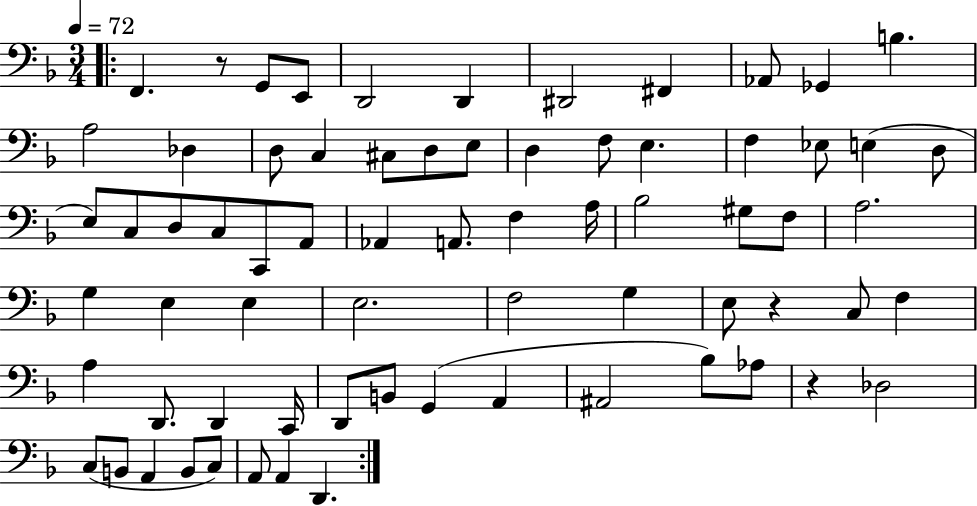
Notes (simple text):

F2/q. R/e G2/e E2/e D2/h D2/q D#2/h F#2/q Ab2/e Gb2/q B3/q. A3/h Db3/q D3/e C3/q C#3/e D3/e E3/e D3/q F3/e E3/q. F3/q Eb3/e E3/q D3/e E3/e C3/e D3/e C3/e C2/e A2/e Ab2/q A2/e. F3/q A3/s Bb3/h G#3/e F3/e A3/h. G3/q E3/q E3/q E3/h. F3/h G3/q E3/e R/q C3/e F3/q A3/q D2/e. D2/q C2/s D2/e B2/e G2/q A2/q A#2/h Bb3/e Ab3/e R/q Db3/h C3/e B2/e A2/q B2/e C3/e A2/e A2/q D2/q.